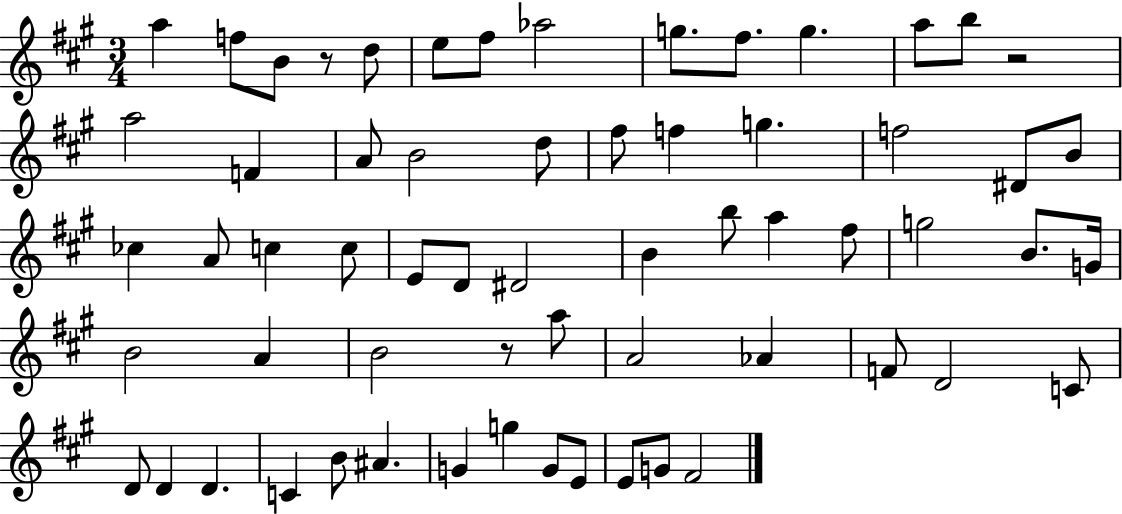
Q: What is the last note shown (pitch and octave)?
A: F#4